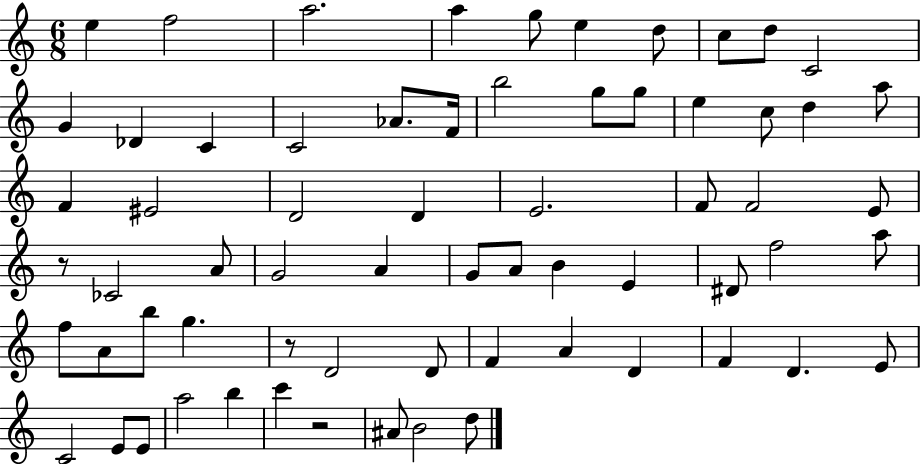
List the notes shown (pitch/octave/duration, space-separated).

E5/q F5/h A5/h. A5/q G5/e E5/q D5/e C5/e D5/e C4/h G4/q Db4/q C4/q C4/h Ab4/e. F4/s B5/h G5/e G5/e E5/q C5/e D5/q A5/e F4/q E#4/h D4/h D4/q E4/h. F4/e F4/h E4/e R/e Cb4/h A4/e G4/h A4/q G4/e A4/e B4/q E4/q D#4/e F5/h A5/e F5/e A4/e B5/e G5/q. R/e D4/h D4/e F4/q A4/q D4/q F4/q D4/q. E4/e C4/h E4/e E4/e A5/h B5/q C6/q R/h A#4/e B4/h D5/e